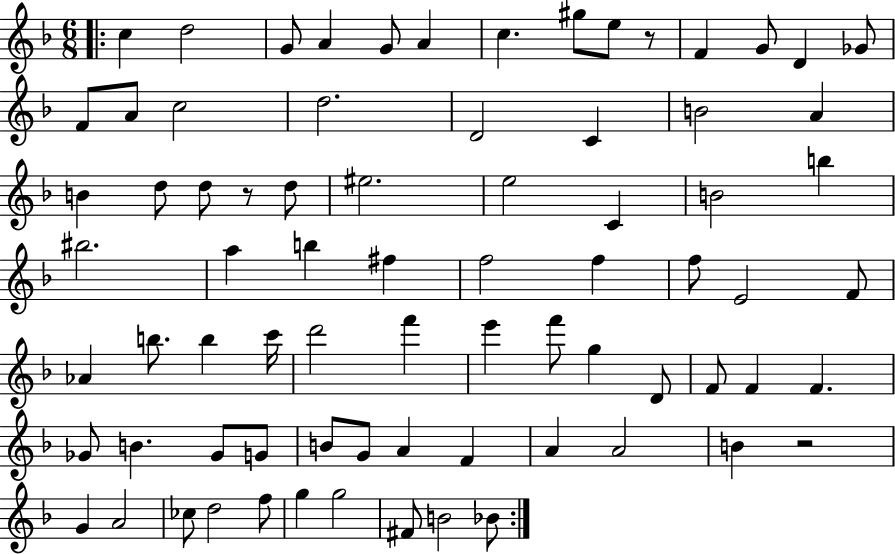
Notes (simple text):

C5/q D5/h G4/e A4/q G4/e A4/q C5/q. G#5/e E5/e R/e F4/q G4/e D4/q Gb4/e F4/e A4/e C5/h D5/h. D4/h C4/q B4/h A4/q B4/q D5/e D5/e R/e D5/e E#5/h. E5/h C4/q B4/h B5/q B#5/h. A5/q B5/q F#5/q F5/h F5/q F5/e E4/h F4/e Ab4/q B5/e. B5/q C6/s D6/h F6/q E6/q F6/e G5/q D4/e F4/e F4/q F4/q. Gb4/e B4/q. Gb4/e G4/e B4/e G4/e A4/q F4/q A4/q A4/h B4/q R/h G4/q A4/h Cb5/e D5/h F5/e G5/q G5/h F#4/e B4/h Bb4/e